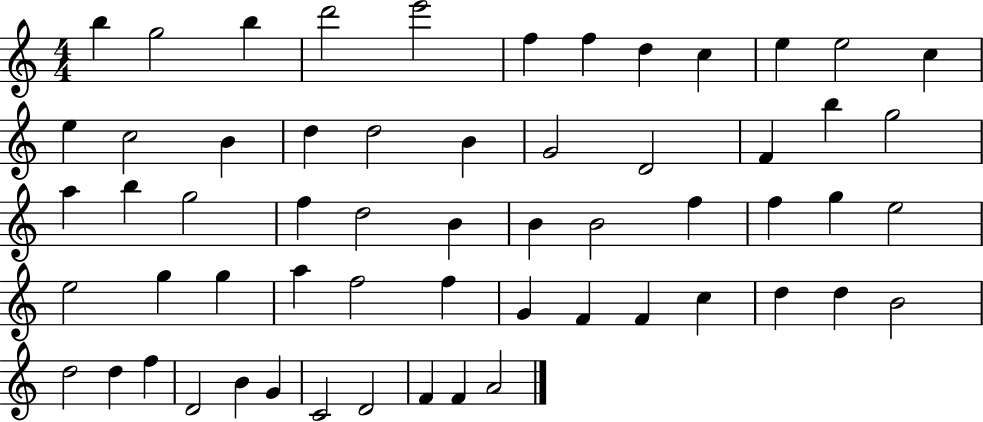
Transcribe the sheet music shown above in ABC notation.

X:1
T:
M:4/4
L:1/8
K:C
b2 g4 b2 | d'4 e'4 | f2 f2 d2 c2 | e2 e4 c2 |
e2 c4 B2 | d2 d4 B2 | G4 D4 | F2 b2 g4 |
a2 b2 g4 | f2 d4 B2 | B2 B4 f2 | f2 g2 e4 |
e4 g2 g2 | a2 f4 f2 | G2 F2 F2 c2 | d2 d2 B4 |
d4 d2 f2 | D4 B2 G2 | C4 D4 | F2 F2 A4 |]